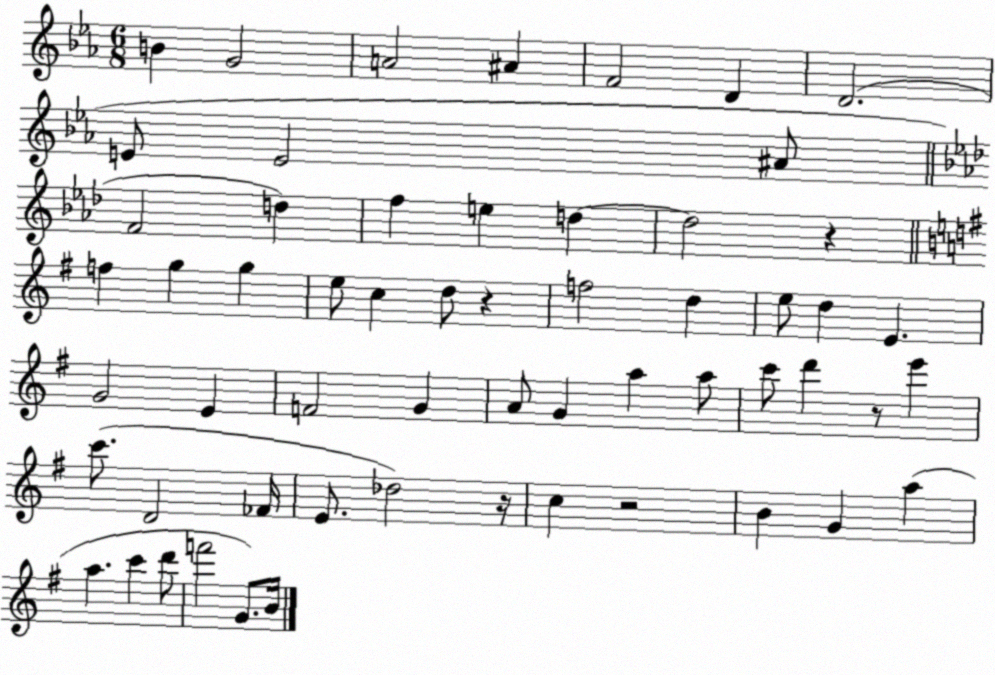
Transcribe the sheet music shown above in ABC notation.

X:1
T:
M:6/8
L:1/8
K:Eb
=B2 G4 | =A4 ^A2 | F4 D2 | (D6 |
=E =E4 ^A ||
K:Fm
F4 =d2) | f2 =e2 =d2- | =d4 z2 ||
K:G
=f2 g2 g2 | e c2 d z2 | =f4 d2 | e d2 E3 |
G4 E2 | =F4 G2 | A G2 a2 a | c' d'2 z e'2 |
(c'3/2 D4 _F/2 | E3/2 _d4) z/2 | c2 z4 | B2 G2 (a2 |
a3 c'2 d' | =f'4 G3/2) B/2 |]